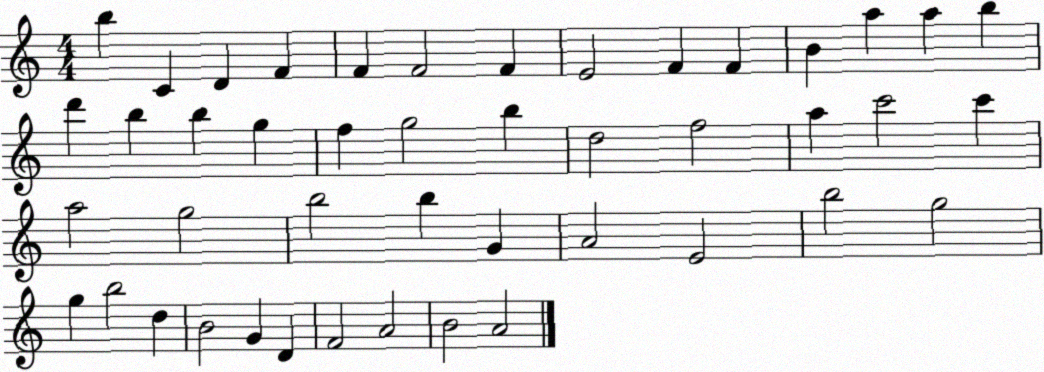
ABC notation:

X:1
T:
M:4/4
L:1/8
K:C
b2 C2 D2 F2 | F2 F4 F2 | E4 F2 F2 | B2 a2 a2 b2 |
d'2 b2 b2 g2 | f2 g4 b2 | d4 f4 | a2 c'4 c'2 |
a4 g4 | b4 b2 G2 | A4 E4 | b4 g4 |
g2 b4 d2 | B4 G2 D2 | F4 A4 | B4 A4 |]